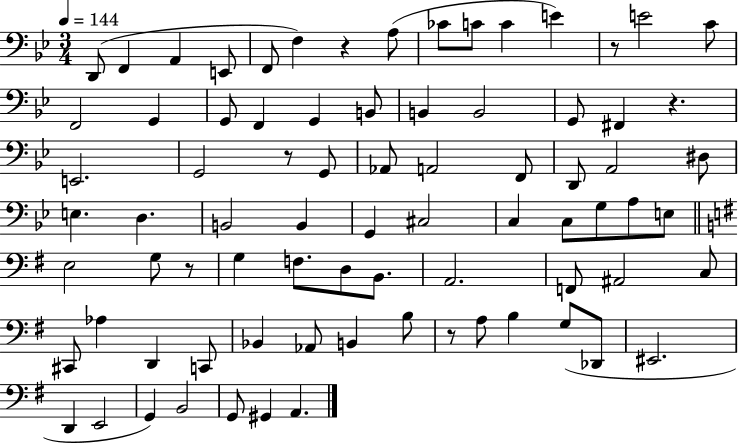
D2/e F2/q A2/q E2/e F2/e F3/q R/q A3/e Cb4/e C4/e C4/q E4/q R/e E4/h C4/e F2/h G2/q G2/e F2/q G2/q B2/e B2/q B2/h G2/e F#2/q R/q. E2/h. G2/h R/e G2/e Ab2/e A2/h F2/e D2/e A2/h D#3/e E3/q. D3/q. B2/h B2/q G2/q C#3/h C3/q C3/e G3/e A3/e E3/e E3/h G3/e R/e G3/q F3/e. D3/e B2/e. A2/h. F2/e A#2/h C3/e C#2/e Ab3/q D2/q C2/e Bb2/q Ab2/e B2/q B3/e R/e A3/e B3/q G3/e Db2/e E#2/h. D2/q E2/h G2/q B2/h G2/e G#2/q A2/q.